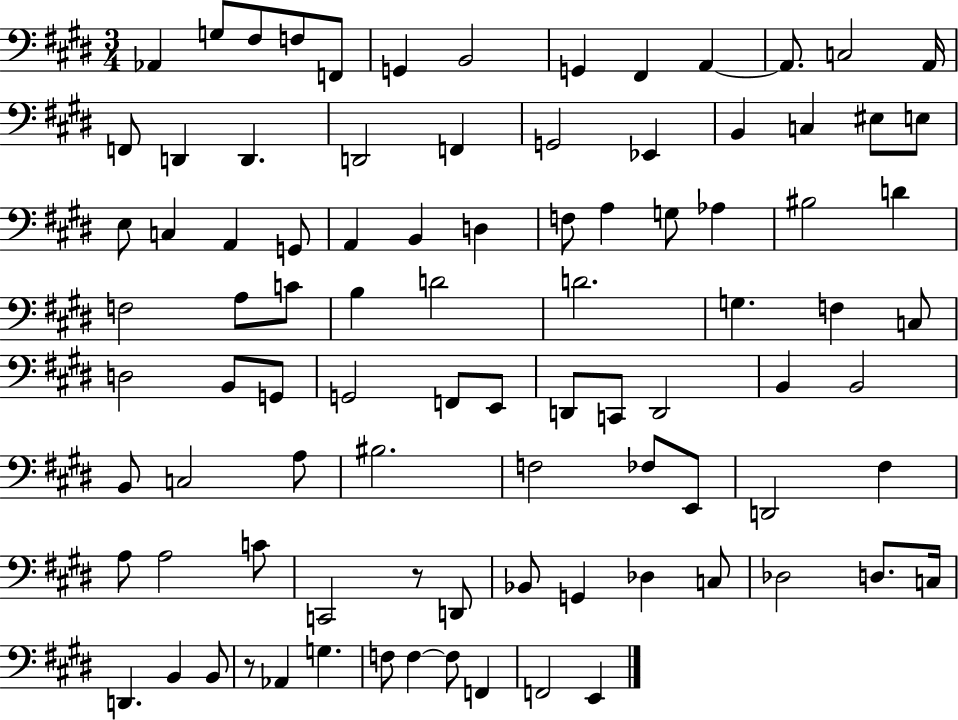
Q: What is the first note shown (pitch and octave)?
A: Ab2